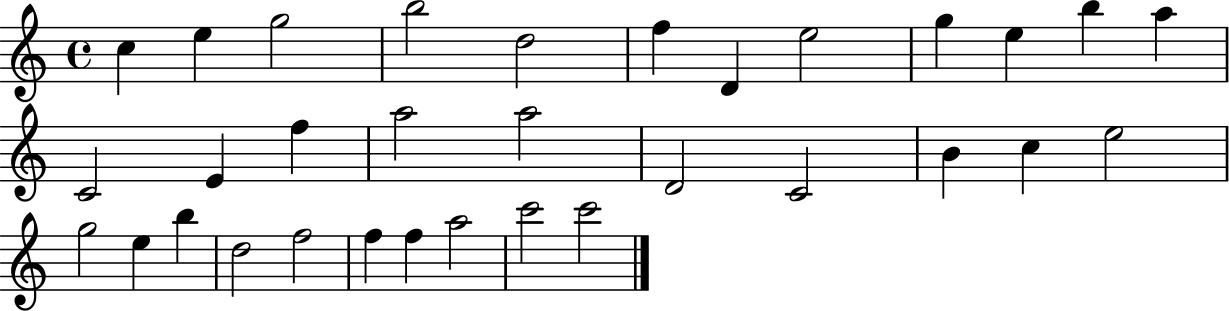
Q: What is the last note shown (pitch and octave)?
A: C6